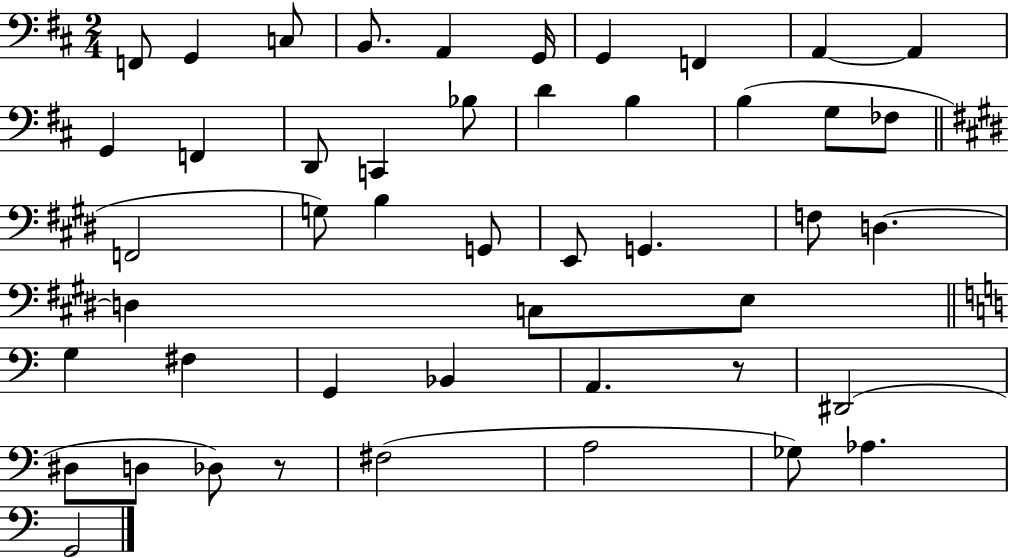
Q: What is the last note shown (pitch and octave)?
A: G2